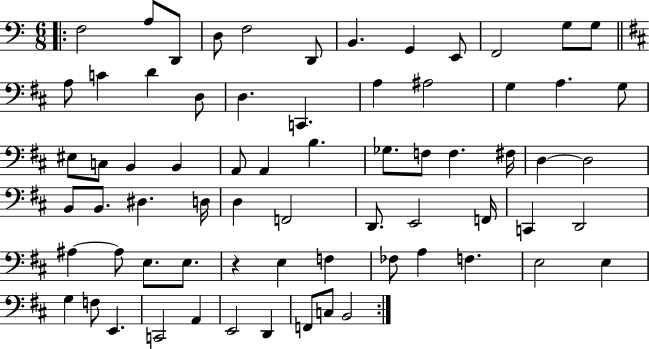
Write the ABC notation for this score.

X:1
T:
M:6/8
L:1/8
K:C clef=bass
|: F,4 A, D,, | D, F,4 D,, | B,,3 G,,2 E,, | F,,4 G, G, ||
K:Bm clef=bass
A, =C2 D2 D, | D,3 =C,,3 | A,2 ^A,4 | G,2 A,3 G, |
^E, =C, B,,2 B,,2 | A,, A,,2 B,3 | _G,3/2 =F, =F,3 ^F,/2 | D,2- D,4 |
B,, B,,3/2 ^D,3 =D,/2 | D,2 =F,,4 | D,,3/2 E,,4 =F,,/2 | =C,,2 D,,4 |
^A,2- ^A, E,3/2 E,3/2 | z2 E,2 =F,2 | _F, A,2 =F,3 | E,4 E,2 |
G,2 =F, E,,3 | =C,,4 A,,2 | E,,4 D,,2 | =F,, =C, B,,4 :|